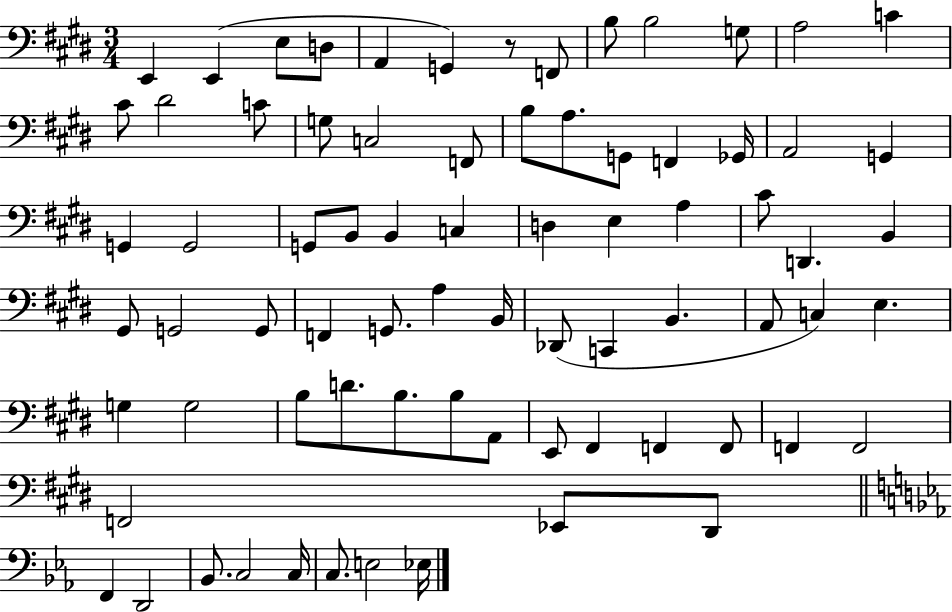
{
  \clef bass
  \numericTimeSignature
  \time 3/4
  \key e \major
  e,4 e,4( e8 d8 | a,4 g,4) r8 f,8 | b8 b2 g8 | a2 c'4 | \break cis'8 dis'2 c'8 | g8 c2 f,8 | b8 a8. g,8 f,4 ges,16 | a,2 g,4 | \break g,4 g,2 | g,8 b,8 b,4 c4 | d4 e4 a4 | cis'8 d,4. b,4 | \break gis,8 g,2 g,8 | f,4 g,8. a4 b,16 | des,8( c,4 b,4. | a,8 c4) e4. | \break g4 g2 | b8 d'8. b8. b8 a,8 | e,8 fis,4 f,4 f,8 | f,4 f,2 | \break f,2 ees,8 dis,8 | \bar "||" \break \key c \minor f,4 d,2 | bes,8. c2 c16 | c8. e2 ees16 | \bar "|."
}